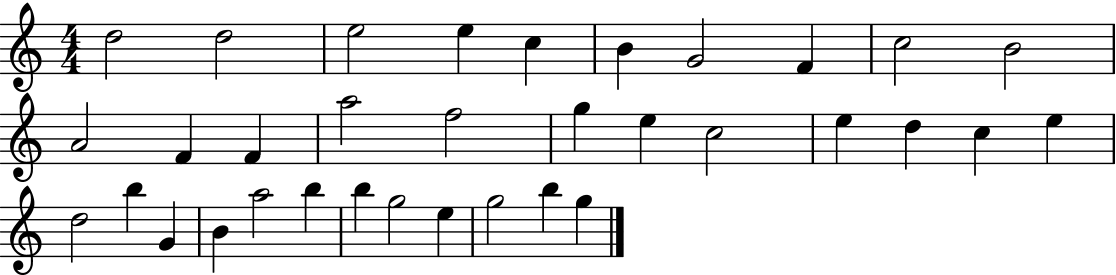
X:1
T:
M:4/4
L:1/8
K:C
d4 d4 | e4 e2 c2 | B2 G4 F2 | c4 B4 |
A4 F2 F2 | a4 f4 | g2 e2 c4 | e2 d2 c2 e2 |
d4 b2 G2 | B2 a4 b2 | b2 g4 e2 | g4 b2 g2 |]